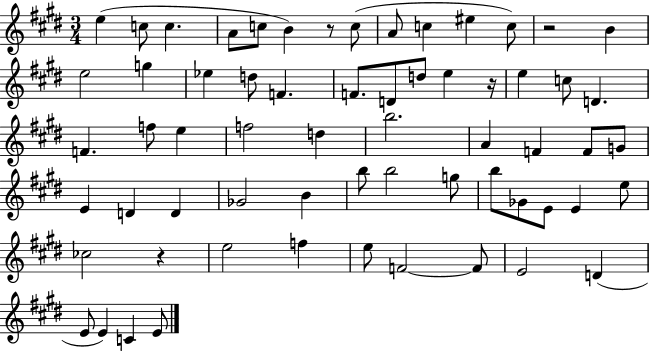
{
  \clef treble
  \numericTimeSignature
  \time 3/4
  \key e \major
  e''4( c''8 c''4. | a'8 c''8 b'4) r8 c''8( | a'8 c''4 eis''4 c''8) | r2 b'4 | \break e''2 g''4 | ees''4 d''8 f'4. | f'8. d'8 d''8 e''4 r16 | e''4 c''8 d'4. | \break f'4. f''8 e''4 | f''2 d''4 | b''2. | a'4 f'4 f'8 g'8 | \break e'4 d'4 d'4 | ges'2 b'4 | b''8 b''2 g''8 | b''8 ges'8 e'8 e'4 e''8 | \break ces''2 r4 | e''2 f''4 | e''8 f'2~ f'8 | e'2 d'4( | \break e'8 e'4) c'4 e'8 | \bar "|."
}